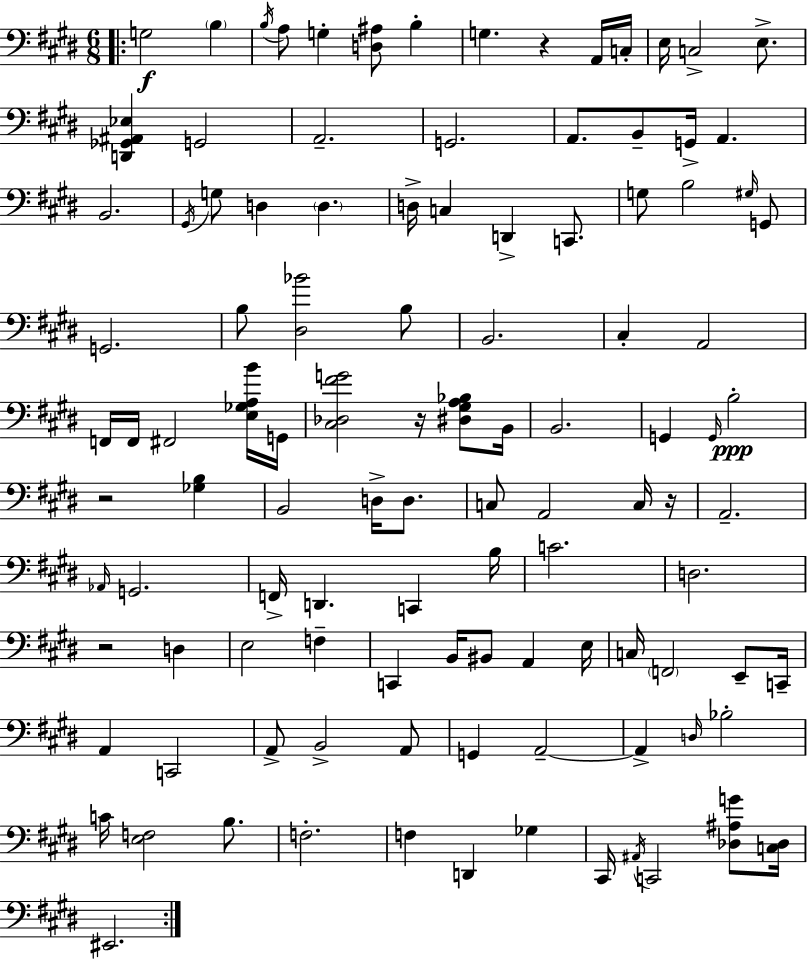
X:1
T:
M:6/8
L:1/8
K:E clef=bass
|: !f!=G,4 B,2 | {/B,/2} A, .=G,2 [=D,^A,] .B,2 | =G,3 z2 A,,/2 .=C,/2 | E,/2 !accent!=C,4 !accent!E,3/2 |
[=D,,_G,,^A,,_E,]2 =G,,4 | !tenuto!A,,6 | =G,,6 | A,,3/2 !tenuto!B,, !accent!=G,,/2 A,,3 |
B,,6 | {/G,,/2} =G, =D,2 =D,3 | !accent!=D,/2 =C,2 !accent!=D,,2 =C,,3/2 | =G, B,4 {^G,/2} =G,, |
=G,,6 | B, [D,_B]4 =B, | B,,6 | .C,2 A,,4 |
=F,,/2 =F,,/2 ^F,,4 [E,_G,A,B]/2 =G,,/2 | [C,_D,F=G]4 z/2 [^D,^G,A,_B,] =B,,/2 | B,,6 | =G,,2 {=G,,/2} !ppp!.B,4 |
z4 [_G,B,]2 | B,,4 !accent!=D,/2 =D,3/2 | =C, A,,4 =C,/2 z/2 | !tenuto!A,,6 |
{_A,,/2} =G,,6 | !accent!=F,,/2 =D,,3 =C,,2 B,/2 | =C6 | =D,6 |
z4 =D,2 | E,4 !tenuto!=F,2 | =C,,2 B,,/2 ^B,, A,,2 E,/2 | =C,/2 =F,,4 !tenuto!E,, !tenuto!=C,,/2 |
A,,2 =C,,4 | !accent!A,, !accent!B,,4 A,, | =G,,2 !tenuto!A,,4- | !accent!A,,2 {=D,/2} ._B,4 |
=C/2 [E,=F,]4 B,3/2 | .=F,6 | =F,2 =D,,2 _G,2 | C,,/2 {/^A,,/2} =C,,4 [_D,^A,=G] [=C,_D,]/2 |
^E,,6 :|